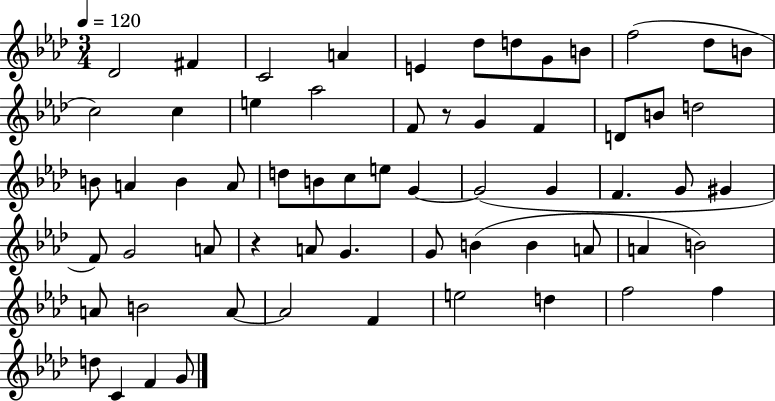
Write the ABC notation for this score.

X:1
T:
M:3/4
L:1/8
Q:1/4=120
K:Ab
D4 ^F2 | C4 =A2 | =E2 d =d G =B | (f4 d =B |
c4) c2 | =e2 a4 | F z G2 F2 | =D =B =d4 |
=B =A2 =B2 =A | =d =B c =e G2- | (G4 G2 | F3 G ^G2 |
F) G4 =A | z2 =A G3 | G (=B2 =B2 =A | =A2 =B4) |
=A =B4 =A- | =A4 F2 | =e4 =d2 | f4 f2 |
=d C2 F2 G |]